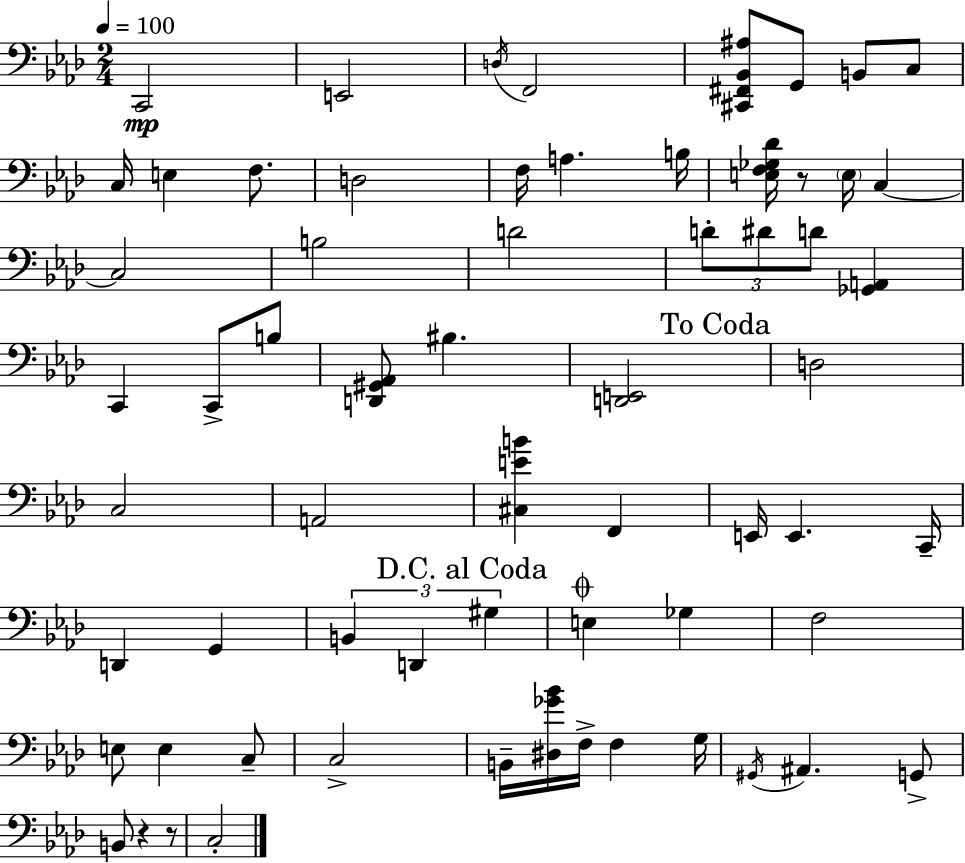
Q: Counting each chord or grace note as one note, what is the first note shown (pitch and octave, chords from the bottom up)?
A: C2